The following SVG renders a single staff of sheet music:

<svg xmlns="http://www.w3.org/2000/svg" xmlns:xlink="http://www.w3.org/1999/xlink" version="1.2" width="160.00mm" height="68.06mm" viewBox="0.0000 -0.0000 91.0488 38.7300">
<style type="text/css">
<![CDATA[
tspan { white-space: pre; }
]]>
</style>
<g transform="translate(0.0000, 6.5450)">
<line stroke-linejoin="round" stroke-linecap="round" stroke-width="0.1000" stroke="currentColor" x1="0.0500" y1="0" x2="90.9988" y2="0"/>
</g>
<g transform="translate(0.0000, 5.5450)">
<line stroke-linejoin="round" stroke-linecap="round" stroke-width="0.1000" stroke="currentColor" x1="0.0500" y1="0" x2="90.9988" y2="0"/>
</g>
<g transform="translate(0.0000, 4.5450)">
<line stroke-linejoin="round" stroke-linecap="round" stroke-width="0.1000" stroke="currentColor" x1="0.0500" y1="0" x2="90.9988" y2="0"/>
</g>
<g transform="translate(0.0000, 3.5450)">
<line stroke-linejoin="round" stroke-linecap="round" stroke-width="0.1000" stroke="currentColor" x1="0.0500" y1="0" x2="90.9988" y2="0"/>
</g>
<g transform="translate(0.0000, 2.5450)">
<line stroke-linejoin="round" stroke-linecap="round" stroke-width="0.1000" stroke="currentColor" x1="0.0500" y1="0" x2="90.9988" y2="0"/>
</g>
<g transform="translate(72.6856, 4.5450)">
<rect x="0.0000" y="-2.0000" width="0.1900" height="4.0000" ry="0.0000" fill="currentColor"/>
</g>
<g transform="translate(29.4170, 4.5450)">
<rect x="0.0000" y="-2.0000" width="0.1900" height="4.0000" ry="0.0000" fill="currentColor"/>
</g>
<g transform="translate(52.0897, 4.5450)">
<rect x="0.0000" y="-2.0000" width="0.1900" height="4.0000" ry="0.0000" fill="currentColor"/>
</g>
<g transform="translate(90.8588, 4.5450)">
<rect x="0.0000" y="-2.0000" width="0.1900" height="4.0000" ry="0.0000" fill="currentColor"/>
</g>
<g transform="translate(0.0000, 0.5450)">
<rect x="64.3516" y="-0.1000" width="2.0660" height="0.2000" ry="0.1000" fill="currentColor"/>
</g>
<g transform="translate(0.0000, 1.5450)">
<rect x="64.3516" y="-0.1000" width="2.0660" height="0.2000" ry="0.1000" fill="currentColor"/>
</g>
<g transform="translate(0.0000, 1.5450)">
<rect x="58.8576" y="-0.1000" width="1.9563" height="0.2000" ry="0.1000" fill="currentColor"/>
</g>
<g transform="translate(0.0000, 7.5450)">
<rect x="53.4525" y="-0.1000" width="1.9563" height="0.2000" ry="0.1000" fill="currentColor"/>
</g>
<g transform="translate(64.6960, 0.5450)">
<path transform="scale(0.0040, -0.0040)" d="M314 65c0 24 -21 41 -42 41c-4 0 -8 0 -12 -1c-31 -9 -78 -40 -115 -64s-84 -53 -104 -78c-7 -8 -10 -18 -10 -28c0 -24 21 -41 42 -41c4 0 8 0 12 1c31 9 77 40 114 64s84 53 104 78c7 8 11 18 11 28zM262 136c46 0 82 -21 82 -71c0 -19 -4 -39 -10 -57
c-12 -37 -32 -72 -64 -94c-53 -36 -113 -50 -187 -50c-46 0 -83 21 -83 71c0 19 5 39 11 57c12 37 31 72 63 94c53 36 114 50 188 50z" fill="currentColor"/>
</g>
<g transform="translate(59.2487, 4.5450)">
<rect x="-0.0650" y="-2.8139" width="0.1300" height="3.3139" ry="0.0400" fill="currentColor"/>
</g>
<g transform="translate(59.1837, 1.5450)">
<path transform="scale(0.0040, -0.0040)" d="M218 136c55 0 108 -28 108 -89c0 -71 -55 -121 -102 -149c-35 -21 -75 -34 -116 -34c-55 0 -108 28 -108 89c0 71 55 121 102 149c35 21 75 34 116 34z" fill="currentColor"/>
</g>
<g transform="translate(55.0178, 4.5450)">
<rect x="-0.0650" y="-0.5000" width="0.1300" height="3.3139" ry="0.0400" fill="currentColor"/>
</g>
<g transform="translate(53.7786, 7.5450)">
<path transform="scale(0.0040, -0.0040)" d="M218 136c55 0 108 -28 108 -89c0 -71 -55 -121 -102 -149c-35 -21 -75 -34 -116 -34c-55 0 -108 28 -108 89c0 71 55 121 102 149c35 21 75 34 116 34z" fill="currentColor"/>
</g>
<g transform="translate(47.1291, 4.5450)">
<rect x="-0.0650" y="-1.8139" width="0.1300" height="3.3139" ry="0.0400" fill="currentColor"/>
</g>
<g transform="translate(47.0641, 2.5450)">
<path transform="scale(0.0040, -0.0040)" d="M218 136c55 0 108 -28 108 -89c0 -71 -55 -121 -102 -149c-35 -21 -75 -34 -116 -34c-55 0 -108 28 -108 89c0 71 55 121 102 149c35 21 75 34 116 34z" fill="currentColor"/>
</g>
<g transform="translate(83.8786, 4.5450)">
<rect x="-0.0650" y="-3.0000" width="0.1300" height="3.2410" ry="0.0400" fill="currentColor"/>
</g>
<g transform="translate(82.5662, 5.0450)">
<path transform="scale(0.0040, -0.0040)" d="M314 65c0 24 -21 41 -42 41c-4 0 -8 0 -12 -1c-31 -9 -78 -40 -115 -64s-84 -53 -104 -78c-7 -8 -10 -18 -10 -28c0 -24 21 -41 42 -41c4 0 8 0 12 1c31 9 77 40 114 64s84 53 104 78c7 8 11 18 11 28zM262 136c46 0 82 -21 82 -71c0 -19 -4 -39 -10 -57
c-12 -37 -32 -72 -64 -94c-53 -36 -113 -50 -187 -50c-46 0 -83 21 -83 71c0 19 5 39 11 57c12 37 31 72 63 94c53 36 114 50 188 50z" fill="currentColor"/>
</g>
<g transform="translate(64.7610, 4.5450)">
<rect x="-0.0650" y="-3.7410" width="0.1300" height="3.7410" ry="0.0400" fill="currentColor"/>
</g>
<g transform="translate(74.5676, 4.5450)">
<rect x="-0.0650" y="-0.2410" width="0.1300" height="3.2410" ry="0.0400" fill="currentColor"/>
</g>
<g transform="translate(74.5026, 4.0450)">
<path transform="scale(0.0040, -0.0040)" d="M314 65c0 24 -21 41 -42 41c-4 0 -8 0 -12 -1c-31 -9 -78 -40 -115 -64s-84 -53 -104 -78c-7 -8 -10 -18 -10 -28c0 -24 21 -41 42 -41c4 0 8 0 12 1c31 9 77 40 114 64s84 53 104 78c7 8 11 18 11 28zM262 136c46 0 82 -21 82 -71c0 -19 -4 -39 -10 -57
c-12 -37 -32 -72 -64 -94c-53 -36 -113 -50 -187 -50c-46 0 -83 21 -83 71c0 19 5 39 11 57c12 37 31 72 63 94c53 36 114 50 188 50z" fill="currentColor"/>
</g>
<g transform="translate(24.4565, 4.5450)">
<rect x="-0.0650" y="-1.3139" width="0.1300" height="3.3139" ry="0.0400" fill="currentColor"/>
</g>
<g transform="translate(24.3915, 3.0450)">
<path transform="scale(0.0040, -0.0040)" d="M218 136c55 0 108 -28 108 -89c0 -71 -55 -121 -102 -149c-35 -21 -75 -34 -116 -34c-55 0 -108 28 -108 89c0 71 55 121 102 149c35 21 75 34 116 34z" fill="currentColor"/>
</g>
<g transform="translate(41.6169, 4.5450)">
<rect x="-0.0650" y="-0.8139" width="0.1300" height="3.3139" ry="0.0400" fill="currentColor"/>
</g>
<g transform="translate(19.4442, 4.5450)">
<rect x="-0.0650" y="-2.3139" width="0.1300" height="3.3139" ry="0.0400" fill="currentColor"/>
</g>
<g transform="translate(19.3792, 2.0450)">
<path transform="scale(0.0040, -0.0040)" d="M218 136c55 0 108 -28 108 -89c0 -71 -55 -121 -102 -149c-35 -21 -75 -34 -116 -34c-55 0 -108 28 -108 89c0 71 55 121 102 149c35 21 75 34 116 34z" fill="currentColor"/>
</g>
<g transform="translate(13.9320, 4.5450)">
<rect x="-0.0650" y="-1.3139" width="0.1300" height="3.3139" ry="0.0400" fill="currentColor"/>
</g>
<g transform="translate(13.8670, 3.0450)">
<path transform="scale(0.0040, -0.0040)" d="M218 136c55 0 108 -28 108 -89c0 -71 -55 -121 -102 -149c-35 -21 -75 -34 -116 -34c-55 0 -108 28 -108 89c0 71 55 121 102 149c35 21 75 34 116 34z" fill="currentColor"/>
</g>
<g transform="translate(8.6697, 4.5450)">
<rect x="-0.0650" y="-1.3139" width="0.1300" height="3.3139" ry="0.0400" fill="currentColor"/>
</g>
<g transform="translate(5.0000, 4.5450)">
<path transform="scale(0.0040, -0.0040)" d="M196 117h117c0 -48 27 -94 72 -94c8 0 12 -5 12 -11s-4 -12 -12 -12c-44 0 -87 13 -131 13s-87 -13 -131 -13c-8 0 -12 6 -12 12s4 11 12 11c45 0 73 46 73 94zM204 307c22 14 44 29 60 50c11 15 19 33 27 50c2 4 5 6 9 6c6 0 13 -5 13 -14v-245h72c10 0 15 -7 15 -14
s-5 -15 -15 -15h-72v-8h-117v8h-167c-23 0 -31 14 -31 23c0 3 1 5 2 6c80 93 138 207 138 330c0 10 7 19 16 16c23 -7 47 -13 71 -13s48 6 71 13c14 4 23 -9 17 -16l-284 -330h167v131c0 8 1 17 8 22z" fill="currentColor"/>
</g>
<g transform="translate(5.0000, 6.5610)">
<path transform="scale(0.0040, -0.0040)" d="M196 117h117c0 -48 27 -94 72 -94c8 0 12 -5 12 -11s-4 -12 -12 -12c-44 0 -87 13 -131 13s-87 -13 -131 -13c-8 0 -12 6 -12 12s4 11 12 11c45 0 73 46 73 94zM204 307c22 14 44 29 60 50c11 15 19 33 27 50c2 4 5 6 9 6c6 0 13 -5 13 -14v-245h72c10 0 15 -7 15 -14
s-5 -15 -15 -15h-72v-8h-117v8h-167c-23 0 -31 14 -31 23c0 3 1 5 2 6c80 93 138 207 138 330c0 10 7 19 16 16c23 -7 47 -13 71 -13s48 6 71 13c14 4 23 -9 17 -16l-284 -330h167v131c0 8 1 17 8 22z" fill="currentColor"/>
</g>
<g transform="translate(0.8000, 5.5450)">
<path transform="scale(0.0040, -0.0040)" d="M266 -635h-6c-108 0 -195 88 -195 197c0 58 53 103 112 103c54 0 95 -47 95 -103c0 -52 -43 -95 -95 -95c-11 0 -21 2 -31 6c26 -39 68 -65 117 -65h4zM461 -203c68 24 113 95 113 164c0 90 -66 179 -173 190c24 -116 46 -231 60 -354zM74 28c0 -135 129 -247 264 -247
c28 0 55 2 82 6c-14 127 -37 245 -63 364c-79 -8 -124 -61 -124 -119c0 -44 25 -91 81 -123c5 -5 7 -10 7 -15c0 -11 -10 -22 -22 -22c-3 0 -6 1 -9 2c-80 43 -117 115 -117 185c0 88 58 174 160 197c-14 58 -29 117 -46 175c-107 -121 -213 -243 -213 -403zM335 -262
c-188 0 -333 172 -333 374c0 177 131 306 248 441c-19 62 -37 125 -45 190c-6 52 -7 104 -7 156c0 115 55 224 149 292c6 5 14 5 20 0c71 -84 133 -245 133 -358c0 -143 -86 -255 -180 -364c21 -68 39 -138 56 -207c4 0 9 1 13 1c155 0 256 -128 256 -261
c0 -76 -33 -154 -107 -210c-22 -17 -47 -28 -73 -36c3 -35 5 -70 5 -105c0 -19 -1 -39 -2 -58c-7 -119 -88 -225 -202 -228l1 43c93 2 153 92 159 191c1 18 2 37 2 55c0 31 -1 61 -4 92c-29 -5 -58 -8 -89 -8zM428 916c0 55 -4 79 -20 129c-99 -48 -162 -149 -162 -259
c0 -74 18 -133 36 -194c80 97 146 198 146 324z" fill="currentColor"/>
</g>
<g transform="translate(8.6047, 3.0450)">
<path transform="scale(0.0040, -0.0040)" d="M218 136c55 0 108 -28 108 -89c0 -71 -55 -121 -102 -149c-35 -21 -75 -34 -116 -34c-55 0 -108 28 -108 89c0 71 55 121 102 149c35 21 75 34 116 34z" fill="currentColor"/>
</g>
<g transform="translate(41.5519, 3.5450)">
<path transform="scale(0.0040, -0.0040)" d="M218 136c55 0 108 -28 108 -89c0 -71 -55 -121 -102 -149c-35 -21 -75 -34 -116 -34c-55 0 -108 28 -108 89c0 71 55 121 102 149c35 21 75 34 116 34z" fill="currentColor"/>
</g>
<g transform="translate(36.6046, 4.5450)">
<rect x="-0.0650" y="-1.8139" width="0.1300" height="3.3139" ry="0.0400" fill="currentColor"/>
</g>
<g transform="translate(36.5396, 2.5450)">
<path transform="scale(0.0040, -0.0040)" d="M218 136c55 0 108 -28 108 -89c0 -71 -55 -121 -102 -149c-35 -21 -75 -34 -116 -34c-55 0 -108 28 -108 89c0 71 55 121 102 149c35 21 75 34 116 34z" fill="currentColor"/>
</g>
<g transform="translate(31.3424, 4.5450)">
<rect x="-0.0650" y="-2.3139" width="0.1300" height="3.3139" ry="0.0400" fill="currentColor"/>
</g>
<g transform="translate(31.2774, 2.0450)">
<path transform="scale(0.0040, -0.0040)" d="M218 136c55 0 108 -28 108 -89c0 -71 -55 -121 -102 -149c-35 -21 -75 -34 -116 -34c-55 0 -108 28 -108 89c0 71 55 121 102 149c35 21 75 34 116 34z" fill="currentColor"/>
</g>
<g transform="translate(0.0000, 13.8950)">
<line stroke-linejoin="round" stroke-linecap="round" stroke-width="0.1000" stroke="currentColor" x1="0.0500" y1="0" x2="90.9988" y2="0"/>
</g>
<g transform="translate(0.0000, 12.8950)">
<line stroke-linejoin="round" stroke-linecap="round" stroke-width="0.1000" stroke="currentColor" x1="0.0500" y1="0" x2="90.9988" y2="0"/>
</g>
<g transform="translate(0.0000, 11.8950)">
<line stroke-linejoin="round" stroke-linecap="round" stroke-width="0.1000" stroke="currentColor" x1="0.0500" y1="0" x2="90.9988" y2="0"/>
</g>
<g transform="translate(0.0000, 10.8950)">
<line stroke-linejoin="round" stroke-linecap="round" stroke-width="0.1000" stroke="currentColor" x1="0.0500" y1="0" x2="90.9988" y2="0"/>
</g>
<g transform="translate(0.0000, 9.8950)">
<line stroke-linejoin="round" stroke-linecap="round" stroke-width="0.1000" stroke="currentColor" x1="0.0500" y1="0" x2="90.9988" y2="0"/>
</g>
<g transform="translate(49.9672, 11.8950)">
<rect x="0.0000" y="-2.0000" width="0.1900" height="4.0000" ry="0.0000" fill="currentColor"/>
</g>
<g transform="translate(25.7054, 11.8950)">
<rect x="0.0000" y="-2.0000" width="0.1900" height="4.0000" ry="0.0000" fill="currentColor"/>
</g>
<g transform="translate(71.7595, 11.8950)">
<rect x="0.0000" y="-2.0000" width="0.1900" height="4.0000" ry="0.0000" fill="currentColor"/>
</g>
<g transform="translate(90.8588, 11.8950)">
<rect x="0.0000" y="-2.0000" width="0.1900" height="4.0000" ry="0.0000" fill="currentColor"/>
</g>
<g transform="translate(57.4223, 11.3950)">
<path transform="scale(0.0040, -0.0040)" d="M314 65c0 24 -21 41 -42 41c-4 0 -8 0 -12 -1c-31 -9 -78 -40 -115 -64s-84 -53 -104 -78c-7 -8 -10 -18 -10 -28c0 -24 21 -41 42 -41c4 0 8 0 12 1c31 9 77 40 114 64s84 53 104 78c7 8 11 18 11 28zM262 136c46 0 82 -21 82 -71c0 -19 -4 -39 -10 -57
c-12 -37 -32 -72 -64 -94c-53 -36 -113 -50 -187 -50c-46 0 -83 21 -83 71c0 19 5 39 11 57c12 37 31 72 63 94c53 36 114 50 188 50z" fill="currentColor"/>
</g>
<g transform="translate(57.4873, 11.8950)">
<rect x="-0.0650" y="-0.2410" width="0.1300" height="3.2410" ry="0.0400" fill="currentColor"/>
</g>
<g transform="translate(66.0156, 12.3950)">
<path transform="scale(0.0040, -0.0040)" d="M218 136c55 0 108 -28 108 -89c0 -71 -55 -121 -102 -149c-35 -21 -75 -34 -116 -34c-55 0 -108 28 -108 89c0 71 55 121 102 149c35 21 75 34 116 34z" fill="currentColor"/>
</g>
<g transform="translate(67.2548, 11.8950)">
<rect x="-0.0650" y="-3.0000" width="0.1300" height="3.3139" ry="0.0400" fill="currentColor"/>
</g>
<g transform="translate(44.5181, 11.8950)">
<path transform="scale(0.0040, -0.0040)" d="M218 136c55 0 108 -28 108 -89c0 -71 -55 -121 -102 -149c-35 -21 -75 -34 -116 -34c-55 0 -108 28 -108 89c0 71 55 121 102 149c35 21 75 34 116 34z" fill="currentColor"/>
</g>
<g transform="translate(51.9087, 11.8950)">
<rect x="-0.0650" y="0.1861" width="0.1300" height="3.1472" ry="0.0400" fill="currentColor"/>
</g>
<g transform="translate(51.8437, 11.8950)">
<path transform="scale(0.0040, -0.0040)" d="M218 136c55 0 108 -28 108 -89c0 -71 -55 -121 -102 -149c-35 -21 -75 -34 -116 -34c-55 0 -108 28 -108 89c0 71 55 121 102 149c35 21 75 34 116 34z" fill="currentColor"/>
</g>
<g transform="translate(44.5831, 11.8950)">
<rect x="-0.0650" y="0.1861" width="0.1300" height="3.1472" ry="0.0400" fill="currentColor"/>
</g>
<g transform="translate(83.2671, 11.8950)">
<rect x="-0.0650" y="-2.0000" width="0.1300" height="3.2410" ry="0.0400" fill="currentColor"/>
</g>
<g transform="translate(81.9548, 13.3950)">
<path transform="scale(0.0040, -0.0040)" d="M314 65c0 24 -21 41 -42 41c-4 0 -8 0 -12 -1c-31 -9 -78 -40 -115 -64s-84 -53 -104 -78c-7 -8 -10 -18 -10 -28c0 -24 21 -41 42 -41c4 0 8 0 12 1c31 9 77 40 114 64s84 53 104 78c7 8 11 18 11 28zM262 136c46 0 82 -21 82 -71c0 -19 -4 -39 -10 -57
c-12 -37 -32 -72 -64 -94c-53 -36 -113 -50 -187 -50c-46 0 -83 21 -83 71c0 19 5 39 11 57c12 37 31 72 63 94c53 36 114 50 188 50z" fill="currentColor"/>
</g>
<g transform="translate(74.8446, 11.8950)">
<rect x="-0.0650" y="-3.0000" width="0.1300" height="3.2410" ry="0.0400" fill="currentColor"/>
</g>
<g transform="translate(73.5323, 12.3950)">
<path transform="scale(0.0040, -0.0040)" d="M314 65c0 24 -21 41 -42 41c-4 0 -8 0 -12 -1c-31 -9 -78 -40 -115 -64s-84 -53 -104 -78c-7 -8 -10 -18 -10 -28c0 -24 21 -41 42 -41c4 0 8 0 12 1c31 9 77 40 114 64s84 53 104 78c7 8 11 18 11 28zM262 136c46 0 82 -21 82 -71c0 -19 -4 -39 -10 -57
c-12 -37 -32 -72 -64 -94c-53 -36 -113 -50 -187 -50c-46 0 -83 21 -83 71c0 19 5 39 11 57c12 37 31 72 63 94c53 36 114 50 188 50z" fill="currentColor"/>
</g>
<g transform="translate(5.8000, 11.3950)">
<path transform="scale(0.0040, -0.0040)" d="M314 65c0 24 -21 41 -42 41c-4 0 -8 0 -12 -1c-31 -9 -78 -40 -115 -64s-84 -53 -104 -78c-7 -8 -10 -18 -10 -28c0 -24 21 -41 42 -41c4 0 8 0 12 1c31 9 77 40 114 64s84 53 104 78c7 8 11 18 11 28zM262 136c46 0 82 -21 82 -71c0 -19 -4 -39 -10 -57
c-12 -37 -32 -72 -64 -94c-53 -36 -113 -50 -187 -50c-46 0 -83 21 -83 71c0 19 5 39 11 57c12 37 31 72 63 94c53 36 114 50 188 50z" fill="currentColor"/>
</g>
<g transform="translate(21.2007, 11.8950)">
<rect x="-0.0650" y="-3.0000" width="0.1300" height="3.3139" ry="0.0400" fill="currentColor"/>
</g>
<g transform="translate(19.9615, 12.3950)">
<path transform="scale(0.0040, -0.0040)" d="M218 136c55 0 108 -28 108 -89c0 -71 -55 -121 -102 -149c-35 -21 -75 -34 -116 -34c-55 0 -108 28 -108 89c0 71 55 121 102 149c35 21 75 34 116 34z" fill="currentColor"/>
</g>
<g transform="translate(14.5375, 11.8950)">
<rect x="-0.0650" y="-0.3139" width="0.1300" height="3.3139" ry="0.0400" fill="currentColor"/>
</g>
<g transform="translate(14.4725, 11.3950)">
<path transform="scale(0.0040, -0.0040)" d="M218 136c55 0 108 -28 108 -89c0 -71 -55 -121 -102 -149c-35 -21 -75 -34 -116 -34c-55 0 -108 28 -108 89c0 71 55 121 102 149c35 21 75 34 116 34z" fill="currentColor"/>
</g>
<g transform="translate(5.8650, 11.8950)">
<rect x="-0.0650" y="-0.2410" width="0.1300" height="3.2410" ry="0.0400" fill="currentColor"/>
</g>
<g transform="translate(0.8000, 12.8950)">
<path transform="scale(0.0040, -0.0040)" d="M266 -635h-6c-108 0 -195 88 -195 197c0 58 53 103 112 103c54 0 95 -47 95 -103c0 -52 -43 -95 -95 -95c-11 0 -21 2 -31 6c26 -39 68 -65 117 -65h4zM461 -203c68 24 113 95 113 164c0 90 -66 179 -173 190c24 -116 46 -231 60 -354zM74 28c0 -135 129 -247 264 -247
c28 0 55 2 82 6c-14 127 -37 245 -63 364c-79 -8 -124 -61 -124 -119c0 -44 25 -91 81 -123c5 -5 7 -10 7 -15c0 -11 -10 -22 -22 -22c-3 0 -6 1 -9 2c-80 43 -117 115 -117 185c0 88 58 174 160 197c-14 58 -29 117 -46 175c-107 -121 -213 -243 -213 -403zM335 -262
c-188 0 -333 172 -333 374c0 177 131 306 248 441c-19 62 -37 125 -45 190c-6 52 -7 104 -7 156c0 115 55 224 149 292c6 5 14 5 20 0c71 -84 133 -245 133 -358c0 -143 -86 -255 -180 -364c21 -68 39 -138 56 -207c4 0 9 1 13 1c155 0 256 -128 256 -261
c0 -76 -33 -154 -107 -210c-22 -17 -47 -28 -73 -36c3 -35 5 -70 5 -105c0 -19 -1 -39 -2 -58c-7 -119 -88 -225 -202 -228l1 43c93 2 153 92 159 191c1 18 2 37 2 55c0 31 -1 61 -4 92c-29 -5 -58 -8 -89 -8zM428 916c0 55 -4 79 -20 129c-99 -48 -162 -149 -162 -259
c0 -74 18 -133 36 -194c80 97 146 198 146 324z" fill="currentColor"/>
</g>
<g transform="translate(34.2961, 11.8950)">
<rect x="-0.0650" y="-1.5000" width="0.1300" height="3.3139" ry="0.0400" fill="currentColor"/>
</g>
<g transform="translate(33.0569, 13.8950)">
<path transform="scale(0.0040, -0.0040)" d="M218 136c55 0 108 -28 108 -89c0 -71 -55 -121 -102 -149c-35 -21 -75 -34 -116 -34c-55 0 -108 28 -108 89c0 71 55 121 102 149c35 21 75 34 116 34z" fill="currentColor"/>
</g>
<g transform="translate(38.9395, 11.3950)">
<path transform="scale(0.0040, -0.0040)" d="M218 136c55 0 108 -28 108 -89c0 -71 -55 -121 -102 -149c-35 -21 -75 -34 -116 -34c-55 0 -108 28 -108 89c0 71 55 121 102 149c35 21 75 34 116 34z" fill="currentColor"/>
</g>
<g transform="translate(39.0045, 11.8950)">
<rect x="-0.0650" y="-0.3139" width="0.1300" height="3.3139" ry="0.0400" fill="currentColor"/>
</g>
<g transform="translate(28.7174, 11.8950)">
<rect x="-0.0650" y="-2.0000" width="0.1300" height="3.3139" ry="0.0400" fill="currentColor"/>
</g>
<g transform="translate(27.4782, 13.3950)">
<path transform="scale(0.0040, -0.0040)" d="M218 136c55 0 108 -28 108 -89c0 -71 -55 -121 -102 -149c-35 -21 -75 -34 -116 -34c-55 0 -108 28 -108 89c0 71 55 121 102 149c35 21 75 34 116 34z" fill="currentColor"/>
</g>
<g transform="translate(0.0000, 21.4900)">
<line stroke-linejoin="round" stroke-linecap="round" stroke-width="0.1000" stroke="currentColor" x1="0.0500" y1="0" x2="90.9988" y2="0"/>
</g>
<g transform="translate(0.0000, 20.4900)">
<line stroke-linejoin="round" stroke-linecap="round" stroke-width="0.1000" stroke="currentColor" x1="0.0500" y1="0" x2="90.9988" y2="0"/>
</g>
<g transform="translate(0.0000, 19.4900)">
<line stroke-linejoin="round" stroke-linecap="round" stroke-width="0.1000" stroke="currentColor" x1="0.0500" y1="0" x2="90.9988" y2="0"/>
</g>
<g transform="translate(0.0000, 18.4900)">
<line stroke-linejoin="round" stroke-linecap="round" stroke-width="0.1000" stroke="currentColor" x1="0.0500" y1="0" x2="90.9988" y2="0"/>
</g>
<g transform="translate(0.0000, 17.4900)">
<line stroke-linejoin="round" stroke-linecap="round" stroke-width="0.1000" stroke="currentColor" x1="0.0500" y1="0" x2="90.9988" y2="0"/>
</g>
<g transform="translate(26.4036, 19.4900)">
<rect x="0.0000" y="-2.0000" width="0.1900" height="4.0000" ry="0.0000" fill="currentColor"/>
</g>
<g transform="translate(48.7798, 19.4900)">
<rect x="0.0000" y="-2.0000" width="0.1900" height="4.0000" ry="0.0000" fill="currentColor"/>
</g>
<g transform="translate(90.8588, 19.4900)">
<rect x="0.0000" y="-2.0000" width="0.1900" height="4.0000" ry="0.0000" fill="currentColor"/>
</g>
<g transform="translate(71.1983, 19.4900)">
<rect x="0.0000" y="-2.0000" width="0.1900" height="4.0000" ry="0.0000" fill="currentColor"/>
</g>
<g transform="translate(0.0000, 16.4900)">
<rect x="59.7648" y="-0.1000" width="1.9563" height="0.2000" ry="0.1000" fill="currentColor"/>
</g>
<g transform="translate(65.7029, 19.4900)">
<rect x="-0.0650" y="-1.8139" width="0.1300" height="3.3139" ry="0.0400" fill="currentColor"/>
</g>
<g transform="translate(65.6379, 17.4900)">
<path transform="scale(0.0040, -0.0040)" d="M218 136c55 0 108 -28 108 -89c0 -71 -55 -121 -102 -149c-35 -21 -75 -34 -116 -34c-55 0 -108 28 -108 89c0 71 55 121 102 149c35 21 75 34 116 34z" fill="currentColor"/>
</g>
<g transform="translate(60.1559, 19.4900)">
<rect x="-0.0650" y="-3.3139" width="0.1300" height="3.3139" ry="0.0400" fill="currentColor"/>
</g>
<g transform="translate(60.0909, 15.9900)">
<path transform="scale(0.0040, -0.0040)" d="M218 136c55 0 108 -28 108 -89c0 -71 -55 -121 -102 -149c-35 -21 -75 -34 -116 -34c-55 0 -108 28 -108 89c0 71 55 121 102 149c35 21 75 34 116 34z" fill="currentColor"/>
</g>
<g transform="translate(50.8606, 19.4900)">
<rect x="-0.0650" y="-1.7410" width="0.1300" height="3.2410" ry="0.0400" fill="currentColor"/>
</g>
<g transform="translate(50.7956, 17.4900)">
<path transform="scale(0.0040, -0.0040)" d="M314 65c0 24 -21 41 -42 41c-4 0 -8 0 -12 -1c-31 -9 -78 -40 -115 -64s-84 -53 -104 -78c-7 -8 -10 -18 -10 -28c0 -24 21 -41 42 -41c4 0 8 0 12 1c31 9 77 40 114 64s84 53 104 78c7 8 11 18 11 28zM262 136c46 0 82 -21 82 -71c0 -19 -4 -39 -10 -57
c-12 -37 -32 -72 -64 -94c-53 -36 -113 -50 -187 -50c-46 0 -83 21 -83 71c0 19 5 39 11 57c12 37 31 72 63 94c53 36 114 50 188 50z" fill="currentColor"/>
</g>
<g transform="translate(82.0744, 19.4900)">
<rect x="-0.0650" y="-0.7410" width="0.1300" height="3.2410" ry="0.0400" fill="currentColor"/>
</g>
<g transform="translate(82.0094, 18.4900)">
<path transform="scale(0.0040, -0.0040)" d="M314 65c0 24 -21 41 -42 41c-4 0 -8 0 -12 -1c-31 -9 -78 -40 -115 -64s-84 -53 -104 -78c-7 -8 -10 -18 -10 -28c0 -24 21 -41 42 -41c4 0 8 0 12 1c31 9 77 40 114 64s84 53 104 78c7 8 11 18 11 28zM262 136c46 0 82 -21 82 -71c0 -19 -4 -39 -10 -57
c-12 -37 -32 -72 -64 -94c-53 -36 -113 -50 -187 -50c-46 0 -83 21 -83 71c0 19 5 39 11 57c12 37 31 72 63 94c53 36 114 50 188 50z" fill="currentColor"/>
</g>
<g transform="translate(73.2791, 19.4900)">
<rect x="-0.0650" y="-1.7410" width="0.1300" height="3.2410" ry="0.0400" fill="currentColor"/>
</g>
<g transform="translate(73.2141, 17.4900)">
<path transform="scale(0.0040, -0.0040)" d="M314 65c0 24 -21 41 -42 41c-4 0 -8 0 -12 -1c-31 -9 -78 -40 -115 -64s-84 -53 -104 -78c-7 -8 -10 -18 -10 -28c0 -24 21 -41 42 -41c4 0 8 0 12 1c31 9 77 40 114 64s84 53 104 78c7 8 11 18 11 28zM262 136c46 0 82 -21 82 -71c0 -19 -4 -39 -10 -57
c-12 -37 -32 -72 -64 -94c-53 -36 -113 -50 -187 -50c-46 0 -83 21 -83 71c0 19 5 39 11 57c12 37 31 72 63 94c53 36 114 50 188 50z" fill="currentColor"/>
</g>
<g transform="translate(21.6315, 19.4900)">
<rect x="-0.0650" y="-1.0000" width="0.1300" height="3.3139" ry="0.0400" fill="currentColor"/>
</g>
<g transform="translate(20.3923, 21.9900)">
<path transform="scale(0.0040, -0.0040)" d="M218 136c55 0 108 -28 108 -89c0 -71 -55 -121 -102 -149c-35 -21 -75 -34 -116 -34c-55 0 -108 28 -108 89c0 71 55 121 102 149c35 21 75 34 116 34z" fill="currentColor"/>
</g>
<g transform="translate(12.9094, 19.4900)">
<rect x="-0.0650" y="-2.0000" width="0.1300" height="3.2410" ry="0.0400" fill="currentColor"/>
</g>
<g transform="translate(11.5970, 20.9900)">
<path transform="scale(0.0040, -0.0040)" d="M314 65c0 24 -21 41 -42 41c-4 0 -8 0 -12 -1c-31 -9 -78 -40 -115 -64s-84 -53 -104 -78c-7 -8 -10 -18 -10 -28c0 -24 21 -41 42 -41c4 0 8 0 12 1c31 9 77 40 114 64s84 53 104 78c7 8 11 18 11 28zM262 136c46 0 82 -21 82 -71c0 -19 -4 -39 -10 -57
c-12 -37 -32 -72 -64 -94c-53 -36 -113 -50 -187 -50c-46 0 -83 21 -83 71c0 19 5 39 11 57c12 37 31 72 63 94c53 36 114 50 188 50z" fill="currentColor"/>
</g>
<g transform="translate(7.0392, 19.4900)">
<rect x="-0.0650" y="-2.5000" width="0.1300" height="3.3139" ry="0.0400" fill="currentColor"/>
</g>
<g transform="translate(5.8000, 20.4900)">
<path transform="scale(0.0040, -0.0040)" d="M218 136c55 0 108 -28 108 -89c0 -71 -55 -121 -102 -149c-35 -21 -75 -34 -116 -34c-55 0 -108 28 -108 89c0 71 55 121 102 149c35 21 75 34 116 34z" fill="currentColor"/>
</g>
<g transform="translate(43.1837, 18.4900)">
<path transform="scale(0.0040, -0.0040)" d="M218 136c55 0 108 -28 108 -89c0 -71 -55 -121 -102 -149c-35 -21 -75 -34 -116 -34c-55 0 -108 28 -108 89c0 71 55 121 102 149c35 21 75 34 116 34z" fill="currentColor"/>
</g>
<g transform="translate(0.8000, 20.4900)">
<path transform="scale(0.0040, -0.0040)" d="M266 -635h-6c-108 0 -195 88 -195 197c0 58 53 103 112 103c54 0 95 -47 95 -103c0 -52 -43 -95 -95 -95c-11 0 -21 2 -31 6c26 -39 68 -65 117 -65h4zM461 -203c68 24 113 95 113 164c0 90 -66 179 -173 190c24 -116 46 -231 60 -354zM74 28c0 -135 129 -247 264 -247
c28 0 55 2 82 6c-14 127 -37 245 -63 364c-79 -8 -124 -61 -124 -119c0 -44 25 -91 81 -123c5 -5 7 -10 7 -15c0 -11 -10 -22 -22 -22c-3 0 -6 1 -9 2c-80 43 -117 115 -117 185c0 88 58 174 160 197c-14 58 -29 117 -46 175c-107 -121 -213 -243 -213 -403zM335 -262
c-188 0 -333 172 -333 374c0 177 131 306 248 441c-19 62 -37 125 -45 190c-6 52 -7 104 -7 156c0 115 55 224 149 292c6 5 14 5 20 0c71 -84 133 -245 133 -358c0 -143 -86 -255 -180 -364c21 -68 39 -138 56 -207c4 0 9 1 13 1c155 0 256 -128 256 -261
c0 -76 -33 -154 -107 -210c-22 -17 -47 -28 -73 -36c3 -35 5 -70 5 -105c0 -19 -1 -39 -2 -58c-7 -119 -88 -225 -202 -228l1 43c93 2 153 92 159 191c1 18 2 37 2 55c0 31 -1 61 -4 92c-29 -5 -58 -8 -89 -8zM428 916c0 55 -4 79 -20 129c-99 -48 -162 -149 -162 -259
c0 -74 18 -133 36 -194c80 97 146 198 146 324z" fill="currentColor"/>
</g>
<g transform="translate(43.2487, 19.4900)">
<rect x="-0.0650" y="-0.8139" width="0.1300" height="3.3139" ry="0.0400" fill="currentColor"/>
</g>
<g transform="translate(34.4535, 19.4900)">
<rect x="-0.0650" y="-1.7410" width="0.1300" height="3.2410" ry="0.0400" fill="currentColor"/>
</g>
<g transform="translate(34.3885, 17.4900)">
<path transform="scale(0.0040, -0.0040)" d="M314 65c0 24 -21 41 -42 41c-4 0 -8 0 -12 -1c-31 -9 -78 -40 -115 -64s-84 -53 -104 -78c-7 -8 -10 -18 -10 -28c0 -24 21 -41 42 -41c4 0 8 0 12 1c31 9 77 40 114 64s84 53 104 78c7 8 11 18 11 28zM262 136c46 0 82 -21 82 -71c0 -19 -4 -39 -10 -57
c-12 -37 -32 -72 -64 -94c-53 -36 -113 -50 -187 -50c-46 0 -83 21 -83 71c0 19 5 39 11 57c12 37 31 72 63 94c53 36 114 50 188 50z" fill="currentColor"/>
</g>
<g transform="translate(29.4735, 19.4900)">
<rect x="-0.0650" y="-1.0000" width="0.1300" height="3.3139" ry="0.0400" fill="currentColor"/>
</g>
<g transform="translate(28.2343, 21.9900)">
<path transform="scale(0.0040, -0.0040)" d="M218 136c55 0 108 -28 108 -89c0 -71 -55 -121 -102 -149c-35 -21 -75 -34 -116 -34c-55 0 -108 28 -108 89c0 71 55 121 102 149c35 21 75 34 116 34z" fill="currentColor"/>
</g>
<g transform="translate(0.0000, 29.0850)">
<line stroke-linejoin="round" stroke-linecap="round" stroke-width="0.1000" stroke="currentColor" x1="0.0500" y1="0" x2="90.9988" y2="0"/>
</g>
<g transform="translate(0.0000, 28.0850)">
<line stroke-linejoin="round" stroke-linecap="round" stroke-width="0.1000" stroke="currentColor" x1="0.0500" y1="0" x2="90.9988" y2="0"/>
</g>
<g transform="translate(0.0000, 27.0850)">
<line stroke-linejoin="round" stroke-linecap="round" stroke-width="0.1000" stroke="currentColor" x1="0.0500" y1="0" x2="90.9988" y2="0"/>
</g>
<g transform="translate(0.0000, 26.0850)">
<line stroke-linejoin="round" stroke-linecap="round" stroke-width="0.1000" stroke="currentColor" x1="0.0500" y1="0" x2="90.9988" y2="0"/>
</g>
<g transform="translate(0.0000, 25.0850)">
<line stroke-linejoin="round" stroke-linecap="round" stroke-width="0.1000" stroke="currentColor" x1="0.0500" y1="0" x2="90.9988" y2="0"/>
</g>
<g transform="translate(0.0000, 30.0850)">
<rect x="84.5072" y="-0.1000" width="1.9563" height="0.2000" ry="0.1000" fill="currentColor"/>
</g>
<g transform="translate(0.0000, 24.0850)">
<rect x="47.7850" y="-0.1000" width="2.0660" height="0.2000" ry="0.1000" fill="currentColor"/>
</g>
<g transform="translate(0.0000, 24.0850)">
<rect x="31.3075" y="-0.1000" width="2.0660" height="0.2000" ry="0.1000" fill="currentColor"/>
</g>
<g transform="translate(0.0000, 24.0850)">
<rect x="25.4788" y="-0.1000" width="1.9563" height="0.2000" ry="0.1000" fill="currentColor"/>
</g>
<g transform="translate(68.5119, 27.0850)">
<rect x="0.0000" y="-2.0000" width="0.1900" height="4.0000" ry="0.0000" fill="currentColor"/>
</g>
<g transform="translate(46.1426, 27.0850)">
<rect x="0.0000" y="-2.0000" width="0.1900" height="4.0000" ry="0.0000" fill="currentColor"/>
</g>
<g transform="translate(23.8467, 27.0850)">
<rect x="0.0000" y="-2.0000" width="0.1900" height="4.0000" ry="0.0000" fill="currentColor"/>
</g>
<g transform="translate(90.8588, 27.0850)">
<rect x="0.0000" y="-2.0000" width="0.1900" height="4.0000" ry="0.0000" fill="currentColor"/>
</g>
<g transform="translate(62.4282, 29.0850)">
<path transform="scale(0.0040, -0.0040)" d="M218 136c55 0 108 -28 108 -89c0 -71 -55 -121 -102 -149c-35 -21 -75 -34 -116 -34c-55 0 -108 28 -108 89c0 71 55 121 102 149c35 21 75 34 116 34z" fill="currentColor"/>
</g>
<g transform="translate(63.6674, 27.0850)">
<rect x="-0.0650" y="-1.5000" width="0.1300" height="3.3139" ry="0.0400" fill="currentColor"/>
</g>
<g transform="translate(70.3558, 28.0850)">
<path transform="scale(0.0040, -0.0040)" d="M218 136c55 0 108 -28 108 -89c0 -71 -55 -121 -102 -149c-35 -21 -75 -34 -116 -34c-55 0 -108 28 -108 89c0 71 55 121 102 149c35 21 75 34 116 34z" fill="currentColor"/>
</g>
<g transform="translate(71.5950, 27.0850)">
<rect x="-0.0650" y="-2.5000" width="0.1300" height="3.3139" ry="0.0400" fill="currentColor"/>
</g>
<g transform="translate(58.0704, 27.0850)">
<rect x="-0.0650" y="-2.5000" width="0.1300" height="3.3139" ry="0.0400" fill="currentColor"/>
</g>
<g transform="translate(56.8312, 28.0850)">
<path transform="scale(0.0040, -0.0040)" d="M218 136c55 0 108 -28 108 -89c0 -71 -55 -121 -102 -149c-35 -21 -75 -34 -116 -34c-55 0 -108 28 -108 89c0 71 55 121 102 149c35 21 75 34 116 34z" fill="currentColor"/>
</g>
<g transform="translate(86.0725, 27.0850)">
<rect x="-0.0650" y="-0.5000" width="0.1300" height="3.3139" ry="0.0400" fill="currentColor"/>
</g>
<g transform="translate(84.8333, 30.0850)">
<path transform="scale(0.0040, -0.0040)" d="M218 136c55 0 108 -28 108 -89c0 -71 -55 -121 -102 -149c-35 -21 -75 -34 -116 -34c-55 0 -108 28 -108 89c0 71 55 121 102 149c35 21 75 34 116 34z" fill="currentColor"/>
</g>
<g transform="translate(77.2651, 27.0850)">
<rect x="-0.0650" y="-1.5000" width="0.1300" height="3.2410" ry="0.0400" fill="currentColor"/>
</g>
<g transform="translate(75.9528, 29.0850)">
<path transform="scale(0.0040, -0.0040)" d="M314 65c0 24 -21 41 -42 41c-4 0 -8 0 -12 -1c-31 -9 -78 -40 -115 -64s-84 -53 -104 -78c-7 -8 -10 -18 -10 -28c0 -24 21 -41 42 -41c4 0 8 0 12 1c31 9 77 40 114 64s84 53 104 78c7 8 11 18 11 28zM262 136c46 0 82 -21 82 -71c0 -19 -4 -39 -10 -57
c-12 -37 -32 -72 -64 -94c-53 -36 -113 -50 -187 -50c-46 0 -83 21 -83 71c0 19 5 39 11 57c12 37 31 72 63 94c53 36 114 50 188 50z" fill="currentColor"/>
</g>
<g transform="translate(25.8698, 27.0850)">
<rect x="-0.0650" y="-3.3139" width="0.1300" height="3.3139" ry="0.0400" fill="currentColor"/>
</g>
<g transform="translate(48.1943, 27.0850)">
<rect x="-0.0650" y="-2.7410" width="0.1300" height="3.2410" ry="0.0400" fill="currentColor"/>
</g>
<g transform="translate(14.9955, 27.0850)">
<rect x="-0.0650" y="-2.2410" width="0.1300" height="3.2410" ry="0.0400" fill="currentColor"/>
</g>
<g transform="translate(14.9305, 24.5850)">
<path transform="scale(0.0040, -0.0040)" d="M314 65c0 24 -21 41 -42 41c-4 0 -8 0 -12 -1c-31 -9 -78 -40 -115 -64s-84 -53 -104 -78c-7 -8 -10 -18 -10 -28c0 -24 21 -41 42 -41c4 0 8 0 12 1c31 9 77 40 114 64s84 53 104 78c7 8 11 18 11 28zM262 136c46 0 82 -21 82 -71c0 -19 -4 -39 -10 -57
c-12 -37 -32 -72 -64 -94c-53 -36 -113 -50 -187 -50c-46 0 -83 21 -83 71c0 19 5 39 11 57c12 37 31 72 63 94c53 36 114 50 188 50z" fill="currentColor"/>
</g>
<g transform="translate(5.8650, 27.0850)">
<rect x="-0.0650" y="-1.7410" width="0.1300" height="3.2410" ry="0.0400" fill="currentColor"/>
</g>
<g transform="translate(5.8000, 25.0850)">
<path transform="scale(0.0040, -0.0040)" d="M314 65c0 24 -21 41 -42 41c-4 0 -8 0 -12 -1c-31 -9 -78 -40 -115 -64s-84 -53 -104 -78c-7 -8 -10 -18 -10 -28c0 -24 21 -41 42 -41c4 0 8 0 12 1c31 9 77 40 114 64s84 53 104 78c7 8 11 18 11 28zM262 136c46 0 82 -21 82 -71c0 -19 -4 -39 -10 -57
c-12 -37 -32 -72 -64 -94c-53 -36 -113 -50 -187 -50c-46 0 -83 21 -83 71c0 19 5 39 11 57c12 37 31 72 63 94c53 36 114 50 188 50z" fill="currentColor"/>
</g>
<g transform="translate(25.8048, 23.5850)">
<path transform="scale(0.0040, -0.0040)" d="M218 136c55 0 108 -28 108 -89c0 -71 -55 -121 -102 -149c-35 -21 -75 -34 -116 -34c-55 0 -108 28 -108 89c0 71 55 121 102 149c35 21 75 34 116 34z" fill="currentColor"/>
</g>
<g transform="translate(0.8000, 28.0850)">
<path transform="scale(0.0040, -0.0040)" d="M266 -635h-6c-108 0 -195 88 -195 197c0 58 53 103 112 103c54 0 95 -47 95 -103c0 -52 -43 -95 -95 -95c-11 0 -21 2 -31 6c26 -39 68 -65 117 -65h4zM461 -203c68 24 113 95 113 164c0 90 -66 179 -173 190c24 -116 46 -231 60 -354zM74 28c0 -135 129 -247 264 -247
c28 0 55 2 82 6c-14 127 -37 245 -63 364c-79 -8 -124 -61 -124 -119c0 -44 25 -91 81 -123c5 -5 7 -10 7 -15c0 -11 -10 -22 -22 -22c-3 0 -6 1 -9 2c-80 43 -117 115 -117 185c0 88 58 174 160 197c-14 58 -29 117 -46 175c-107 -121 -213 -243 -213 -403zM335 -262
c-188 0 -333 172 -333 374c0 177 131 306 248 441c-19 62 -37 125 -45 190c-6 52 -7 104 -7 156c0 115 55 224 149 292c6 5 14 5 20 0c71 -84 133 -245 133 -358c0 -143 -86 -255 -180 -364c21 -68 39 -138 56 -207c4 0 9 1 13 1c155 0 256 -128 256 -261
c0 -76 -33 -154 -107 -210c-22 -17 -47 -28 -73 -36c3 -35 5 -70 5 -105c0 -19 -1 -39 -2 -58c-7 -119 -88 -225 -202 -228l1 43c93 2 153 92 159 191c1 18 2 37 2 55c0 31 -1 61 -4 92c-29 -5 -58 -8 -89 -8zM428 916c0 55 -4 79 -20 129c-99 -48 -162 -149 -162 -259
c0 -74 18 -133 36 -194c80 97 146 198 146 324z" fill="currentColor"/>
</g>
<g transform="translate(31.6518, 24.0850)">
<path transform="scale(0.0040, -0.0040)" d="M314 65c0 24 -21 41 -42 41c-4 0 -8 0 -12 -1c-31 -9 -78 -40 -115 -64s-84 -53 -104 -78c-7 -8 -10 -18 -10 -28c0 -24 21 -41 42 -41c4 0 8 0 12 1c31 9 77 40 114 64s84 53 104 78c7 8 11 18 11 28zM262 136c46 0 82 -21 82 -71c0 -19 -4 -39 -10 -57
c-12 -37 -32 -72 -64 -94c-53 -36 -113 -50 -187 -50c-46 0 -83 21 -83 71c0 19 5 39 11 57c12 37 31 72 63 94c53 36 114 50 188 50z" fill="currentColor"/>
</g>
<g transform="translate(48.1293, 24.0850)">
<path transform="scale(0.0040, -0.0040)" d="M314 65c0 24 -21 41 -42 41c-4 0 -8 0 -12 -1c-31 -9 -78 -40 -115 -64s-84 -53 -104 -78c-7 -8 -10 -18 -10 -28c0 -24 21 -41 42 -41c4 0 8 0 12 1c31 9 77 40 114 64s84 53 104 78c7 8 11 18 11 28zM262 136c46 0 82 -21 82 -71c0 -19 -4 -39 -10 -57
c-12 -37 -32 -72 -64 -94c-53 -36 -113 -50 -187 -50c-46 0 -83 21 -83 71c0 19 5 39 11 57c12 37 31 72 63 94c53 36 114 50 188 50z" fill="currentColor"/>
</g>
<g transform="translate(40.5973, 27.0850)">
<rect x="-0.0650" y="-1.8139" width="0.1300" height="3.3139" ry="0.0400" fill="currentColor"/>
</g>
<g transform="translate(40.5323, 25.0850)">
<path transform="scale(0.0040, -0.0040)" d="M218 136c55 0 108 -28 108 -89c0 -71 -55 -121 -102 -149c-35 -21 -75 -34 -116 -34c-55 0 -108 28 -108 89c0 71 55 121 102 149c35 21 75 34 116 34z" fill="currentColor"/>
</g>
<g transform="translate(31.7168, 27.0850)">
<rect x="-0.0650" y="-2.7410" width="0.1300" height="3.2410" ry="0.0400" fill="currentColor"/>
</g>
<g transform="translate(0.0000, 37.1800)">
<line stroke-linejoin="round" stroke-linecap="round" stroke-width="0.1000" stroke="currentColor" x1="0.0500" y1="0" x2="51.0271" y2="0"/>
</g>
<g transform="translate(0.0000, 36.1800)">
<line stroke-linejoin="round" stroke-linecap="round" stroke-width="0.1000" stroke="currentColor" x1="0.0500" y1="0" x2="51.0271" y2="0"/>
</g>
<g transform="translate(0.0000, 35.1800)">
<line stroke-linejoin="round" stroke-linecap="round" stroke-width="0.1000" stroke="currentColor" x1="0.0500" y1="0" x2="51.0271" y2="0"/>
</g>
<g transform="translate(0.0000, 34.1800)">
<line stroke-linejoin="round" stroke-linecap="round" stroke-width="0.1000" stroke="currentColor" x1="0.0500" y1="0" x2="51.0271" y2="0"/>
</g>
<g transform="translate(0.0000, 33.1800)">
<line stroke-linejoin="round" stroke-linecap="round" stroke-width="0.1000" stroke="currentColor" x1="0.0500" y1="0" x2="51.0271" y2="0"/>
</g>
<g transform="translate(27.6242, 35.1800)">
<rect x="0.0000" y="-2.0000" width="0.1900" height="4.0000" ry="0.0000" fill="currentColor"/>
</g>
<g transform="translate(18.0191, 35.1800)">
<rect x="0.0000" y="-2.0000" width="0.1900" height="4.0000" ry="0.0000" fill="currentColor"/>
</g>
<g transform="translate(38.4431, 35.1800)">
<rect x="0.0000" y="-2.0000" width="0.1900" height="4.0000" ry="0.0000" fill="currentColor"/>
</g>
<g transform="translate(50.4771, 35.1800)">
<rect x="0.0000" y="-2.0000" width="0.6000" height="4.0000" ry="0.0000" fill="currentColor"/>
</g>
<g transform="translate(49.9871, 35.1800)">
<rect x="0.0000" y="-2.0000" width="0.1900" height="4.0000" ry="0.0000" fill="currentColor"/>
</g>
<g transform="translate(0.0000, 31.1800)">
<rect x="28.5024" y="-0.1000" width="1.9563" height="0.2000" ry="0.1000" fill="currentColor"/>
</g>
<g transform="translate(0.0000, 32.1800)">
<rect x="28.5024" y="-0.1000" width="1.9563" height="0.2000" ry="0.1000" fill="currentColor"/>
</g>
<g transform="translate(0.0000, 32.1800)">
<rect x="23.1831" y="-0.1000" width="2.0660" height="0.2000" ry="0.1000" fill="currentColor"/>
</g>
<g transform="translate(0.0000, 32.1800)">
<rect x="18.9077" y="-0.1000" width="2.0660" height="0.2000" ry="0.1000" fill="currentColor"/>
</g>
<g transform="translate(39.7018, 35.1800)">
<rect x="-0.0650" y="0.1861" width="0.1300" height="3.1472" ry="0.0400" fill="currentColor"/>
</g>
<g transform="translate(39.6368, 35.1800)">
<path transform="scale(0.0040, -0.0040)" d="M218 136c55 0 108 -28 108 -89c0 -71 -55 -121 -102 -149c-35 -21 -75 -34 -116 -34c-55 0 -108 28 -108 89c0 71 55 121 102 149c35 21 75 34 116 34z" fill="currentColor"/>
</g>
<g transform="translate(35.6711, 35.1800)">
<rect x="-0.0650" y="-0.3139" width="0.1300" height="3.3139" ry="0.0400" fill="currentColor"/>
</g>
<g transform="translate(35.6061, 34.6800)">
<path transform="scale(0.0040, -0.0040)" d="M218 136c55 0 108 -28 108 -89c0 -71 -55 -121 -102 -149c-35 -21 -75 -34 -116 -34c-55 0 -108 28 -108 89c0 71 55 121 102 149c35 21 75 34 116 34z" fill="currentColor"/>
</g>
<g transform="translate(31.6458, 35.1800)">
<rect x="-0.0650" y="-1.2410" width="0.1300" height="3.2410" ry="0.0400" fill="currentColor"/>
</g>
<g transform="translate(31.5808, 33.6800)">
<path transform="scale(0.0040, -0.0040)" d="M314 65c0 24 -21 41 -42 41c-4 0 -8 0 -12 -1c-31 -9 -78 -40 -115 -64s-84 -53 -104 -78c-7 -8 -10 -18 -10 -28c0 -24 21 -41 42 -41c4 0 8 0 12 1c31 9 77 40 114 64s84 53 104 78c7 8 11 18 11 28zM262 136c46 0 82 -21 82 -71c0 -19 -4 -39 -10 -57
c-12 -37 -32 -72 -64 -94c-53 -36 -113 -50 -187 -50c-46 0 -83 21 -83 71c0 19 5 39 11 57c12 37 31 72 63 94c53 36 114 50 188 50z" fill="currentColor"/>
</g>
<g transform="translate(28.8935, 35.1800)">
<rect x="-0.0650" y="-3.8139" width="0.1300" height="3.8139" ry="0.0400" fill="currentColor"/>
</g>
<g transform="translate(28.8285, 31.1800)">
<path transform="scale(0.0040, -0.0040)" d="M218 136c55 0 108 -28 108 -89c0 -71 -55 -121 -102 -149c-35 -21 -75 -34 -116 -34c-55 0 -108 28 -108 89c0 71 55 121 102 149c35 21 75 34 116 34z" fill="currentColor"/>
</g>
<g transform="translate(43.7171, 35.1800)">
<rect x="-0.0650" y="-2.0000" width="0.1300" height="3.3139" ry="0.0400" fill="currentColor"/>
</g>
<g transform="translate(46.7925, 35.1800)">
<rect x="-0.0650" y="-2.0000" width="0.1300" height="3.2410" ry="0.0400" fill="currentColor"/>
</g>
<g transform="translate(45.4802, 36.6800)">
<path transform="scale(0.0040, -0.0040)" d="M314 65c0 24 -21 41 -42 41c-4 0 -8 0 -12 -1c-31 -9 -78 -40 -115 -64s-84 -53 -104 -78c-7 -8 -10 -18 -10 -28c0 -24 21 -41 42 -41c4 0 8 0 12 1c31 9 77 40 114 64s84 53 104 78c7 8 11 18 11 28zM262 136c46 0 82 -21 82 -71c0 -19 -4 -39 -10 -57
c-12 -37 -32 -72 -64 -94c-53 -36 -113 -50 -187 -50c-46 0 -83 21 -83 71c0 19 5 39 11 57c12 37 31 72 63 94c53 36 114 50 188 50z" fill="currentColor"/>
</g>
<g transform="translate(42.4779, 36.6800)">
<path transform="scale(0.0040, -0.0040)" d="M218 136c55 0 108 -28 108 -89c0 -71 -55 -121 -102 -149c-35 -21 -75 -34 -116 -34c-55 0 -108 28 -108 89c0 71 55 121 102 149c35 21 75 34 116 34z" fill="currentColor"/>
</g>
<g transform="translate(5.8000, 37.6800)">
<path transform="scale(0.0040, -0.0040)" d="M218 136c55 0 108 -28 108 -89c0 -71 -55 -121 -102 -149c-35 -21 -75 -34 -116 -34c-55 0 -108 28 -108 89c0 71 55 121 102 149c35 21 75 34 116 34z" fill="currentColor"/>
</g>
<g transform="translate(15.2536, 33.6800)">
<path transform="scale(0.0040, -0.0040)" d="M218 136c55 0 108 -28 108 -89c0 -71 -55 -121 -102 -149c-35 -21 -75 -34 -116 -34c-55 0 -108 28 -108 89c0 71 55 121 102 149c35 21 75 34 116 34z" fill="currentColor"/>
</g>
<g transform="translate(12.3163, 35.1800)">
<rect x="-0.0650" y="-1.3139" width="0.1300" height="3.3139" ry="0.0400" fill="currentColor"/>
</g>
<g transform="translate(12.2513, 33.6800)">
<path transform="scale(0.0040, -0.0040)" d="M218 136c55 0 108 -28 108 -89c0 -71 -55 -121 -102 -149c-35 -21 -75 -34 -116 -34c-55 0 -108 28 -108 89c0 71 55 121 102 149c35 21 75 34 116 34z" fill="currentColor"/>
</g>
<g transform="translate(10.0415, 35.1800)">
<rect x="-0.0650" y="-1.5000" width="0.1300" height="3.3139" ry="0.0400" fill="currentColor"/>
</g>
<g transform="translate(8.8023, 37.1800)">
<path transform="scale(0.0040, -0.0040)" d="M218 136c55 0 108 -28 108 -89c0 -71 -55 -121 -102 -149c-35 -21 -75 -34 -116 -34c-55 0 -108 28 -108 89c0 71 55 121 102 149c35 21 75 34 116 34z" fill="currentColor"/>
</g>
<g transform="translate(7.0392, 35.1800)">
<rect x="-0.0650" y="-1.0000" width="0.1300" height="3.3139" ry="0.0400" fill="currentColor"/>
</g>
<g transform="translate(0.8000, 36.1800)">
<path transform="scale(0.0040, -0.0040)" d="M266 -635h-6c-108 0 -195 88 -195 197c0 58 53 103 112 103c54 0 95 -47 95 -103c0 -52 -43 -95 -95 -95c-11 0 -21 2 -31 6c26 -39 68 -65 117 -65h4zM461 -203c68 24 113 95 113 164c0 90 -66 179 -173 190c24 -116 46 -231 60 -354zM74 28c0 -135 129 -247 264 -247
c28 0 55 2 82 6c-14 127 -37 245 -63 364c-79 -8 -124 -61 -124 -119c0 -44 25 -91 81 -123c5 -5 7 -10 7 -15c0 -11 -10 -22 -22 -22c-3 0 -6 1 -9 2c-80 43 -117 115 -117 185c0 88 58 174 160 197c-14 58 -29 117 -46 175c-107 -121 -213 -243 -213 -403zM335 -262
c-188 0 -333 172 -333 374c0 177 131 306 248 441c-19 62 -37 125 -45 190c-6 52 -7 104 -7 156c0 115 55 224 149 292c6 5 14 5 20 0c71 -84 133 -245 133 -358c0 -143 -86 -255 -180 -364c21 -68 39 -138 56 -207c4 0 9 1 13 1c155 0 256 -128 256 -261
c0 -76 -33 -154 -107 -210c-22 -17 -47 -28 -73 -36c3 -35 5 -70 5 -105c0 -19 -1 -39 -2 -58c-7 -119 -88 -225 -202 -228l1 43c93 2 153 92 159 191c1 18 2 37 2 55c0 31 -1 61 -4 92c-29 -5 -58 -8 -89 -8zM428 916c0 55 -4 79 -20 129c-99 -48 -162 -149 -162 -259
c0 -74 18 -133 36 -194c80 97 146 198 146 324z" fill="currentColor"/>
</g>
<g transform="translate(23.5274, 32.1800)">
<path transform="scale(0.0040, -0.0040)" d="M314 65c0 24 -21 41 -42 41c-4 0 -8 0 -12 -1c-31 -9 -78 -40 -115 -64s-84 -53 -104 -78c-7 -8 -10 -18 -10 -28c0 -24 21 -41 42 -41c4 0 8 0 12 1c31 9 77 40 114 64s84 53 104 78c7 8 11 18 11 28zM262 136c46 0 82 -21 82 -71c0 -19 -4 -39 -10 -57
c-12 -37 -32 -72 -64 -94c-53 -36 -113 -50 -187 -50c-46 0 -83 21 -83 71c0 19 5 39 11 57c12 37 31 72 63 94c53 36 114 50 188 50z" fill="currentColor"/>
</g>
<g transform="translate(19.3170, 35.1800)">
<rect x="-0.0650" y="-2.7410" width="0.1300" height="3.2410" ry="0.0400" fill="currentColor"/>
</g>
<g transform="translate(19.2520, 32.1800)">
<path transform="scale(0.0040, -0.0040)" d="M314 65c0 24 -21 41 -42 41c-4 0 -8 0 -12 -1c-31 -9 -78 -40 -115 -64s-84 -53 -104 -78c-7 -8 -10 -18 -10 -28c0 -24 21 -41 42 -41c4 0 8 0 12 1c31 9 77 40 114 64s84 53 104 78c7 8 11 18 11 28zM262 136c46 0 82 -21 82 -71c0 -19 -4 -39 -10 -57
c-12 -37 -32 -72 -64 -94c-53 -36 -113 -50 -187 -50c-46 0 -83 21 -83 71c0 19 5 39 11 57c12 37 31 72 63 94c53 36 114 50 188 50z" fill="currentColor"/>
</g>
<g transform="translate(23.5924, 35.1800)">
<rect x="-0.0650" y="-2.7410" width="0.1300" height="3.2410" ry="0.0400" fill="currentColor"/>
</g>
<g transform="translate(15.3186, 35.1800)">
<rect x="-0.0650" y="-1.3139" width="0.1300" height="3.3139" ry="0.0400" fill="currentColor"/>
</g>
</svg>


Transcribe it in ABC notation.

X:1
T:
M:4/4
L:1/8
K:C
e2 e2 g2 e2 | g2 f2 d2 f2 | C2 a2 c'4 | c4 A4 |
c4 c2 A2 | F2 E2 c2 B2 | B2 c4 A2 | A4 F4 |
G2 F4 D2 | D2 f4 d2 | f4 b2 f2 | f4 d4 |
f4 g4 | b2 a4 f2 | a4 G2 E2 | G2 E4 C2 |
D2 E2 e2 e2 | a4 a4 | c'2 e4 c2 | B2 F2 F4 |]